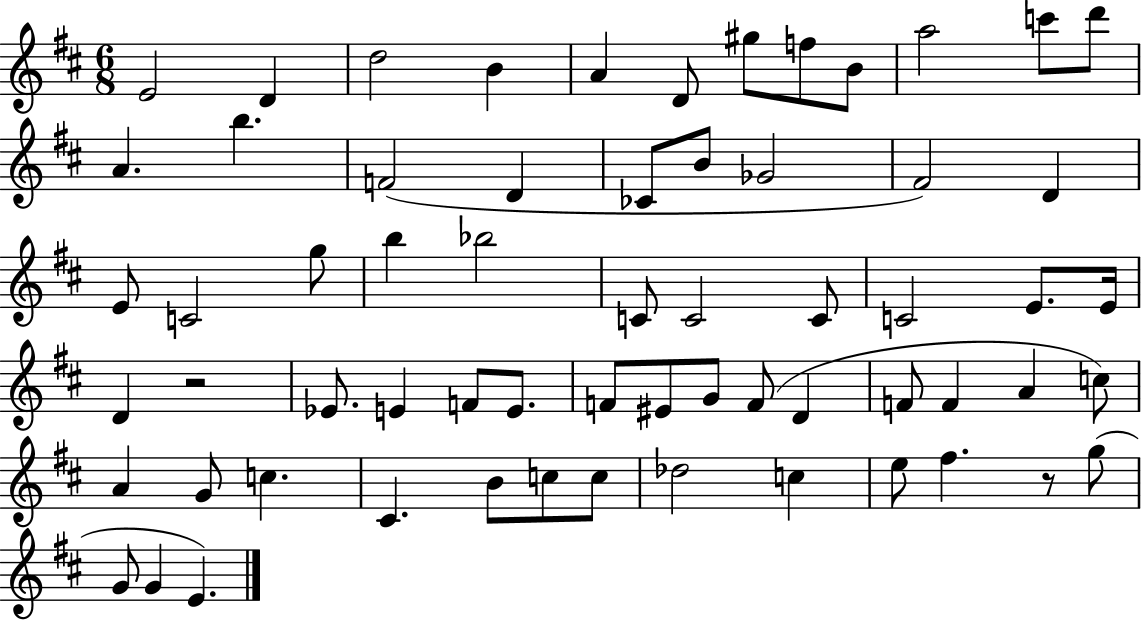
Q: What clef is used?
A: treble